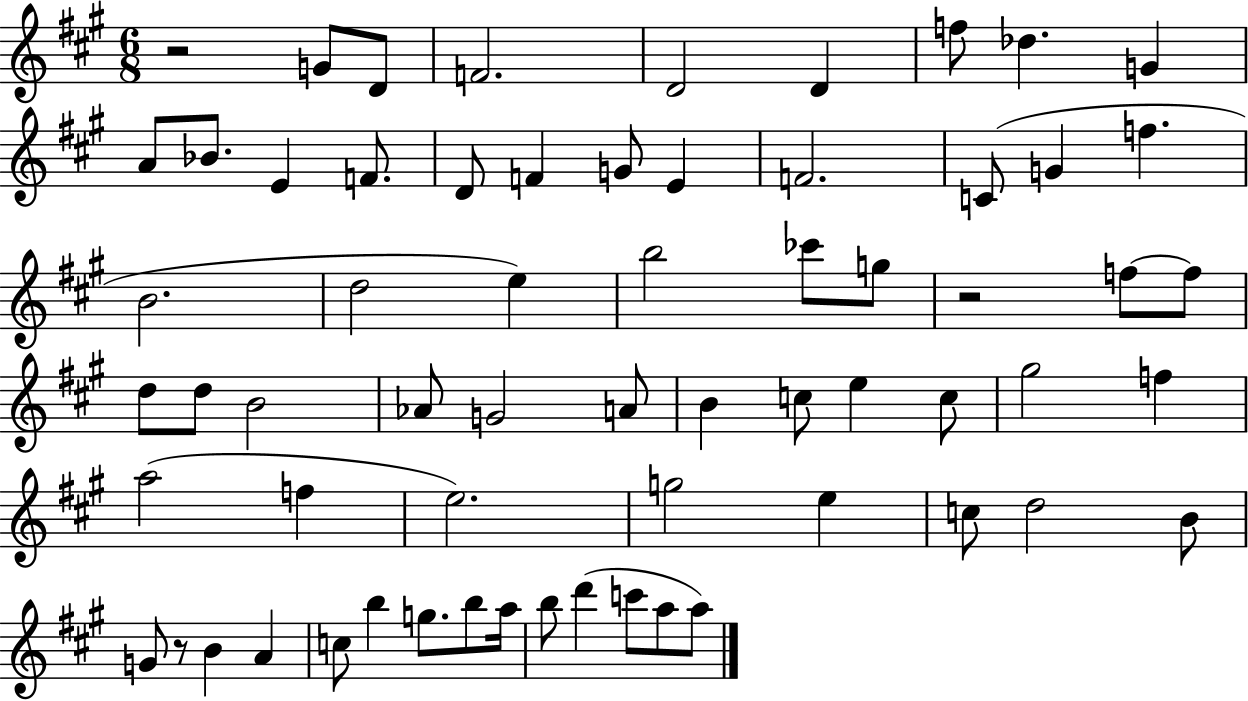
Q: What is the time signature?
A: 6/8